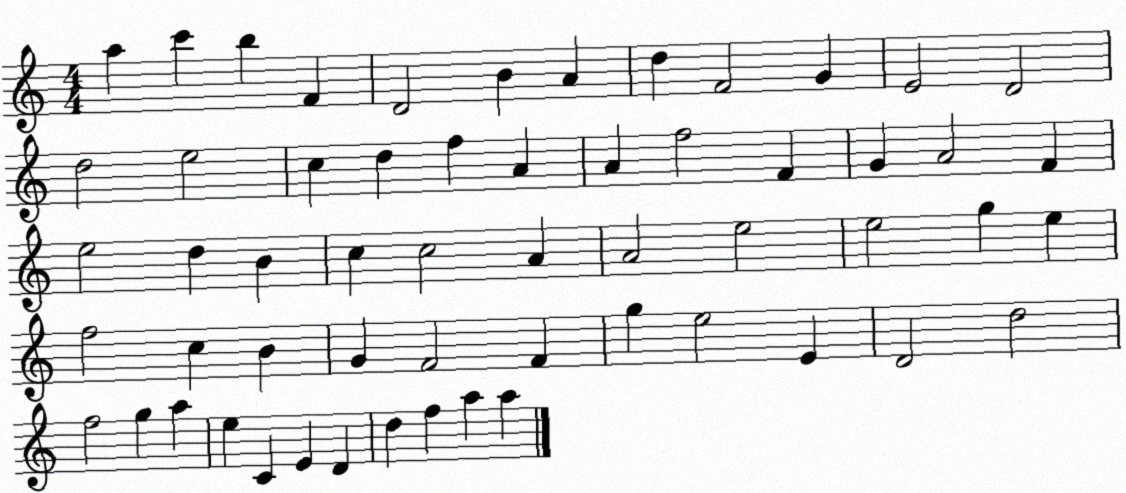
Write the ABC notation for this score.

X:1
T:
M:4/4
L:1/8
K:C
a2 c'2 b2 F2 | D4 B2 A2 | d2 F4 G2 | E4 D4 |
d4 e4 | c2 d2 f2 A2 | A2 f4 F2 | G2 A4 F2 |
e4 d2 B2 | c2 c4 A2 | A4 e4 | e4 g2 e2 |
f4 c2 B2 | G2 F4 F2 | g2 e4 E2 | D4 d4 |
f4 g2 a2 | e2 C2 E2 D2 | d2 f2 a2 a2 |]